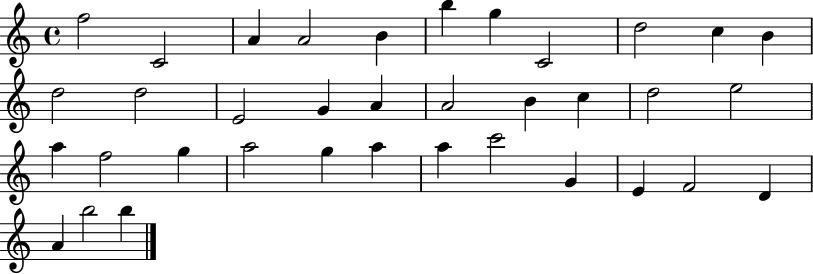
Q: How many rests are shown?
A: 0